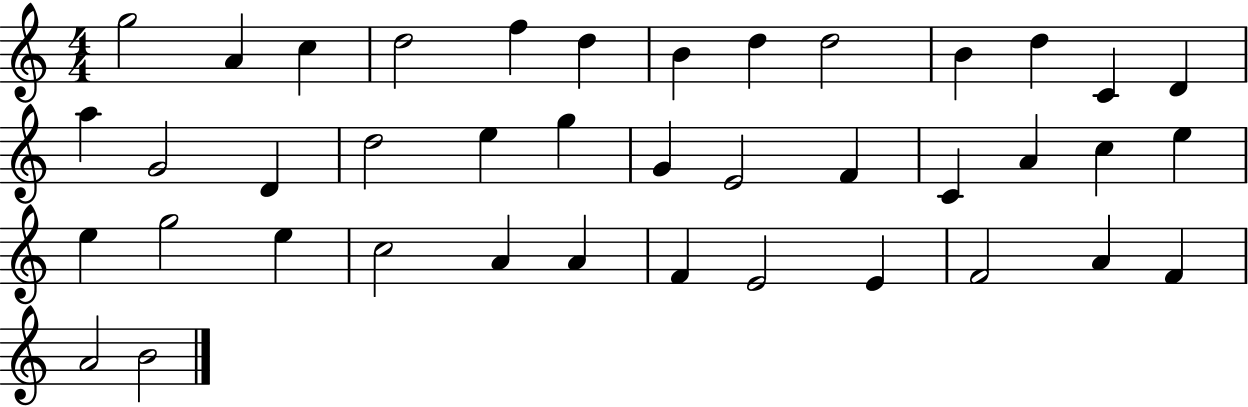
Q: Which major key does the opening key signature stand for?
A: C major